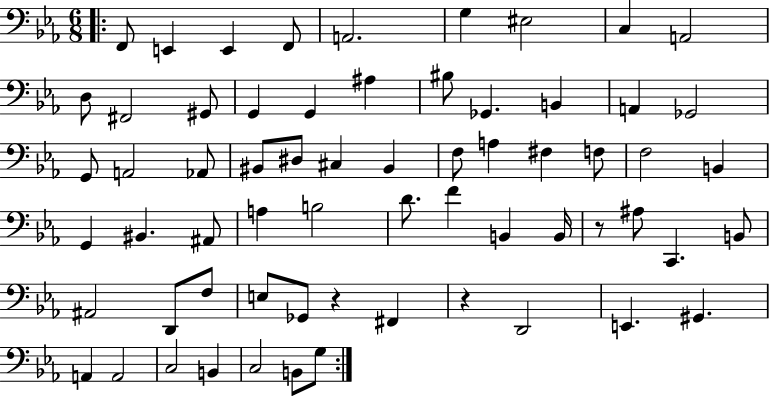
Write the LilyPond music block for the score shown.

{
  \clef bass
  \numericTimeSignature
  \time 6/8
  \key ees \major
  \repeat volta 2 { \bar ".|:" f,8 e,4 e,4 f,8 | a,2. | g4 eis2 | c4 a,2 | \break d8 fis,2 gis,8 | g,4 g,4 ais4 | bis8 ges,4. b,4 | a,4 ges,2 | \break g,8 a,2 aes,8 | bis,8 dis8 cis4 bis,4 | f8 a4 fis4 f8 | f2 b,4 | \break g,4 bis,4. ais,8 | a4 b2 | d'8. f'4 b,4 b,16 | r8 ais8 c,4. b,8 | \break ais,2 d,8 f8 | e8 ges,8 r4 fis,4 | r4 d,2 | e,4. gis,4. | \break a,4 a,2 | c2 b,4 | c2 b,8 g8 | }
}